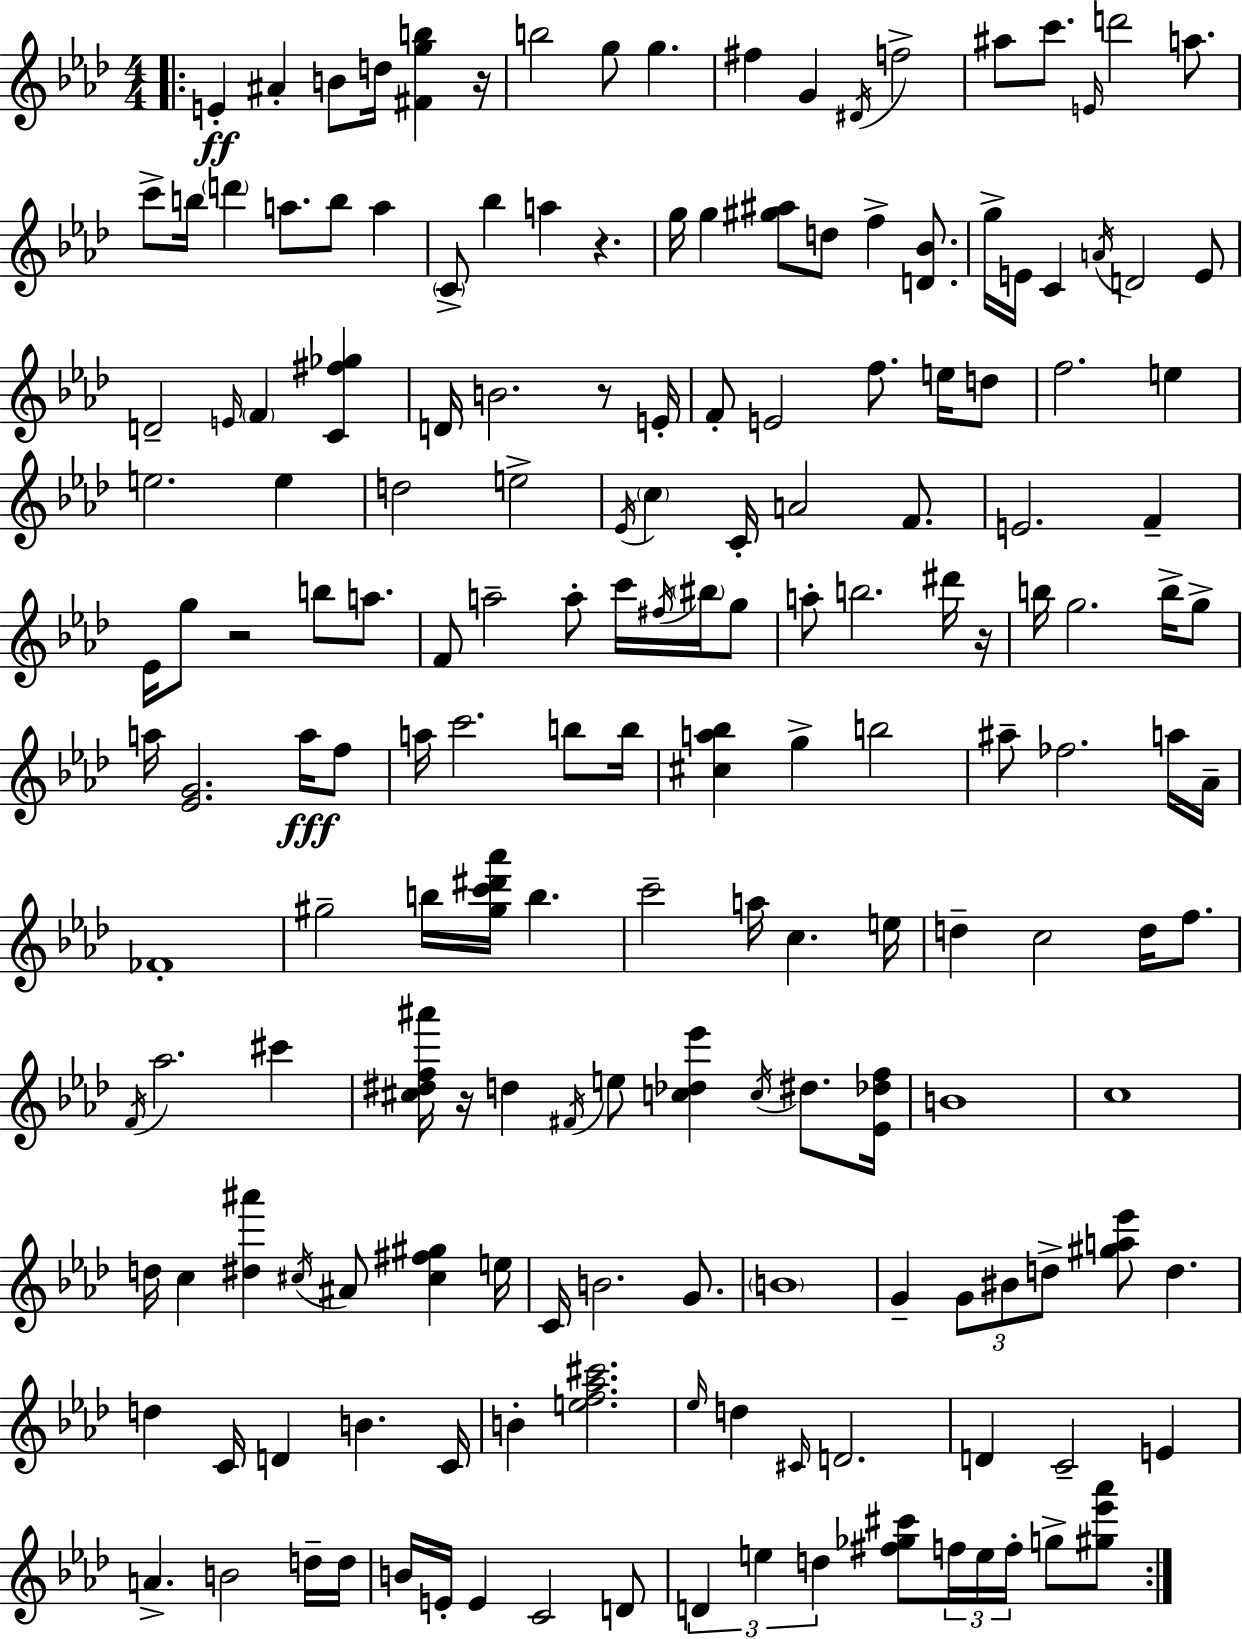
X:1
T:
M:4/4
L:1/8
K:Ab
|: !ff!.=E2 .^A2 =B =d/2 [^Fg=b]2 z/2 | =b4 g g3 | ^f2 G2 {/^D/2} !accent!=f4 | ^a c'3/2 {=E/2} =d'4 =a3/2 |
!accent!c' =b/2 =d'2 =a3/2 =b =a2 | !accent!C b2 =a2 z3 | g/2 g2 [^g^a] =d !accent!f2 [=DB]3/2 | !accent!g/2 =E/2 C2 {/=A/2} =D4 =E |
!tenuto!=D4 {=E/2} F2 [C^f_g]2 | =D/2 =B6 z .=E/2 | .F =E4 f3/2 =e/2 =d | f6 =e2 |
=e6 =e2 | =d4 !accent!=e4 | {/E/2} c2 .C/2 =A4 F3/2 | =E6 !tenuto!F2 |
E/2 g z4 =b =a3/2 | F !tenuto!=a4 .=a c'/2 {/^f/2} ^b/2 g | .=a =b6 ^d'/2 z/2 | =b/2 g6 !accent!=b/2 !accent!g |
=a/2 [EG]6 !fff!=a/2 f | =a/2 c'6 =b =b/2 | [^c=ab]2 !accent!g2 =b4 | !tenuto!^a _f6 =a/2 !tenuto!_A/2 |
._F8 | !tenuto!^g4 =b/2 [^gc'^d'a']/2 =b3 | !tenuto!c'4 =a/2 c3 =e/2 | !tenuto!=d2 c4 =d/2 f3/2 |
{/F/2} a6 ^c'2 | [^c^df^a']/2 z/2 =d2 {/^F/2} =e [=c_d_e']2 {/=c/2} ^d3/2 [_E_d=f]/2 | =B8 | c8 |
=d/2 c2 [^d^a']2 {/^c/2} ^A [^c^f^g]2 =e/2 | C/2 =B6 G3/2 | =B8 | !tenuto!G2 (3G ^B !accent!=d [^g=ae'] =d3 |
=d2 C/2 =D2 =B3 C/2 | .=B2 [=efa^c']6 | {e/2} =d2 {^C/2} =D6 | =D2 !tenuto!C4 =E2 |
!accent!=A3 =B4 !tenuto!=d/2 =d/2 | =B/2 .=E/2 =E2 C4 =D | (3=D2 =e2 =d2 [^f_g^c'] (3=f/2 =e/2 .=f/2 !accent!=g [^g_e'a'] :|